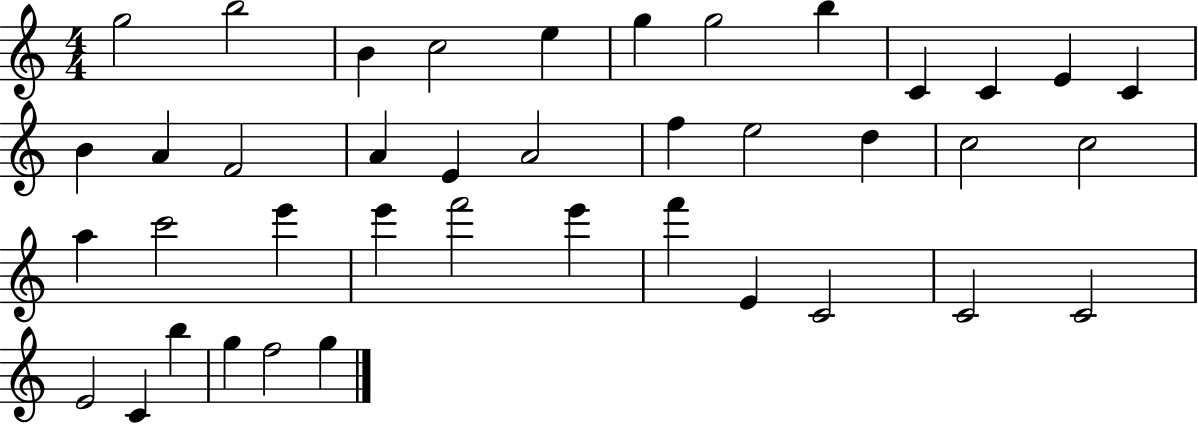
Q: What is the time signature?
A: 4/4